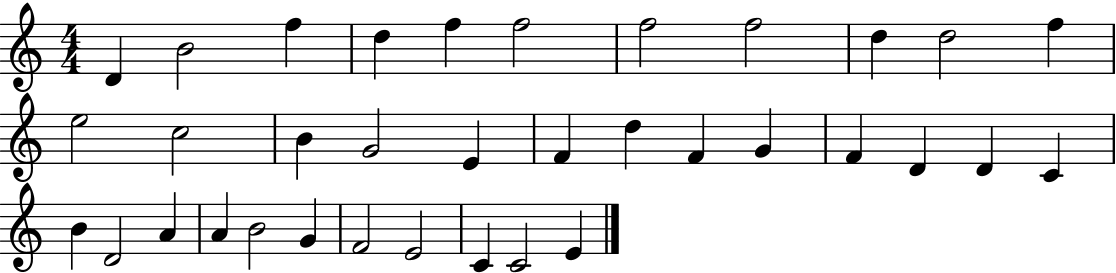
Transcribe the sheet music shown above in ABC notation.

X:1
T:
M:4/4
L:1/8
K:C
D2 B4 f2 | d2 f2 f4 | f4 f4 | d2 d4 f2 |
e4 c4 | B2 G4 E2 | F2 d2 F2 G2 | F2 D2 D2 C2 |
B2 D4 A2 | A2 B4 G2 | F4 E4 | C2 C4 E2 |]